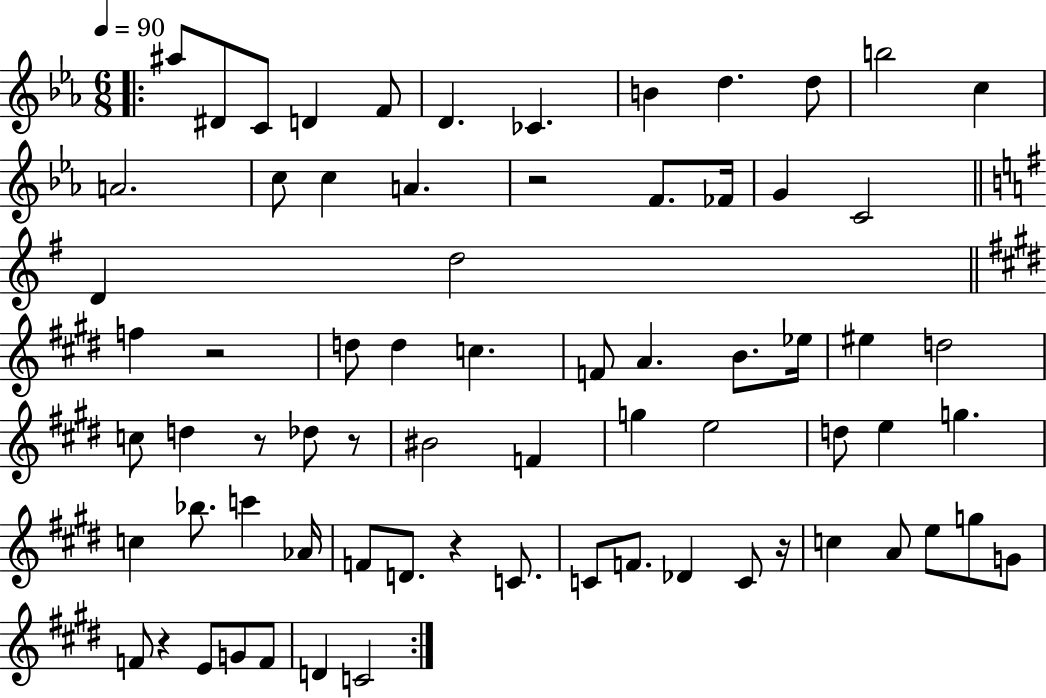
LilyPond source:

{
  \clef treble
  \numericTimeSignature
  \time 6/8
  \key ees \major
  \tempo 4 = 90
  \repeat volta 2 { \bar ".|:" ais''8 dis'8 c'8 d'4 f'8 | d'4. ces'4. | b'4 d''4. d''8 | b''2 c''4 | \break a'2. | c''8 c''4 a'4. | r2 f'8. fes'16 | g'4 c'2 | \break \bar "||" \break \key g \major d'4 d''2 | \bar "||" \break \key e \major f''4 r2 | d''8 d''4 c''4. | f'8 a'4. b'8. ees''16 | eis''4 d''2 | \break c''8 d''4 r8 des''8 r8 | bis'2 f'4 | g''4 e''2 | d''8 e''4 g''4. | \break c''4 bes''8. c'''4 aes'16 | f'8 d'8. r4 c'8. | c'8 f'8. des'4 c'8 r16 | c''4 a'8 e''8 g''8 g'8 | \break f'8 r4 e'8 g'8 f'8 | d'4 c'2 | }
}